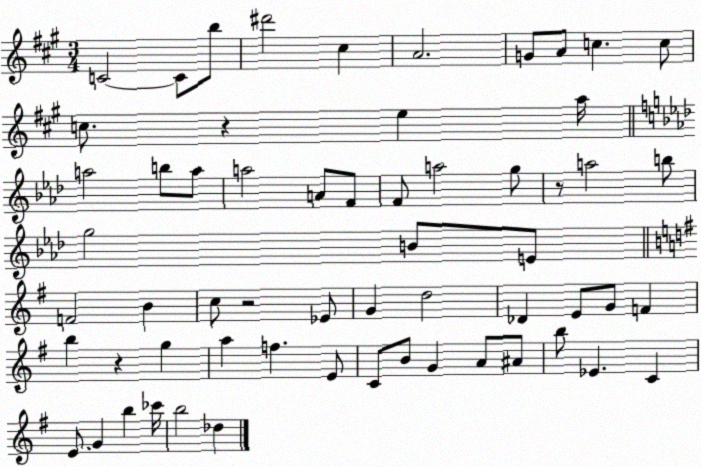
X:1
T:
M:3/4
L:1/8
K:A
=C4- =C b | ^d'4 c2 | A6 | =G A =c3 =c |
=c3/2 z2 e2 a/2 ||
K:Ab
=a4 =b =a | =a4 =A F | F =a4 g | z =a4 =b |
g4 =B =E ||
K:Em
=F4 B2 | c z4 _E | G2 d4 | _D2 E G =F2 |
b2 z2 g2 | a2 =f3 E | C B G2 A ^A | b _E3 C2 |
E3/2 G2 b2 _c'/2 | b4 _d2 |]